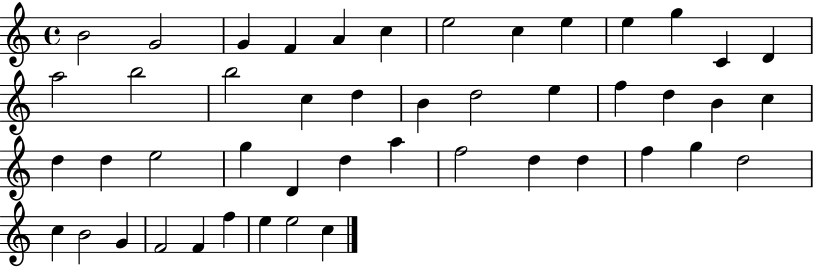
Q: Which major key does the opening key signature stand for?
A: C major